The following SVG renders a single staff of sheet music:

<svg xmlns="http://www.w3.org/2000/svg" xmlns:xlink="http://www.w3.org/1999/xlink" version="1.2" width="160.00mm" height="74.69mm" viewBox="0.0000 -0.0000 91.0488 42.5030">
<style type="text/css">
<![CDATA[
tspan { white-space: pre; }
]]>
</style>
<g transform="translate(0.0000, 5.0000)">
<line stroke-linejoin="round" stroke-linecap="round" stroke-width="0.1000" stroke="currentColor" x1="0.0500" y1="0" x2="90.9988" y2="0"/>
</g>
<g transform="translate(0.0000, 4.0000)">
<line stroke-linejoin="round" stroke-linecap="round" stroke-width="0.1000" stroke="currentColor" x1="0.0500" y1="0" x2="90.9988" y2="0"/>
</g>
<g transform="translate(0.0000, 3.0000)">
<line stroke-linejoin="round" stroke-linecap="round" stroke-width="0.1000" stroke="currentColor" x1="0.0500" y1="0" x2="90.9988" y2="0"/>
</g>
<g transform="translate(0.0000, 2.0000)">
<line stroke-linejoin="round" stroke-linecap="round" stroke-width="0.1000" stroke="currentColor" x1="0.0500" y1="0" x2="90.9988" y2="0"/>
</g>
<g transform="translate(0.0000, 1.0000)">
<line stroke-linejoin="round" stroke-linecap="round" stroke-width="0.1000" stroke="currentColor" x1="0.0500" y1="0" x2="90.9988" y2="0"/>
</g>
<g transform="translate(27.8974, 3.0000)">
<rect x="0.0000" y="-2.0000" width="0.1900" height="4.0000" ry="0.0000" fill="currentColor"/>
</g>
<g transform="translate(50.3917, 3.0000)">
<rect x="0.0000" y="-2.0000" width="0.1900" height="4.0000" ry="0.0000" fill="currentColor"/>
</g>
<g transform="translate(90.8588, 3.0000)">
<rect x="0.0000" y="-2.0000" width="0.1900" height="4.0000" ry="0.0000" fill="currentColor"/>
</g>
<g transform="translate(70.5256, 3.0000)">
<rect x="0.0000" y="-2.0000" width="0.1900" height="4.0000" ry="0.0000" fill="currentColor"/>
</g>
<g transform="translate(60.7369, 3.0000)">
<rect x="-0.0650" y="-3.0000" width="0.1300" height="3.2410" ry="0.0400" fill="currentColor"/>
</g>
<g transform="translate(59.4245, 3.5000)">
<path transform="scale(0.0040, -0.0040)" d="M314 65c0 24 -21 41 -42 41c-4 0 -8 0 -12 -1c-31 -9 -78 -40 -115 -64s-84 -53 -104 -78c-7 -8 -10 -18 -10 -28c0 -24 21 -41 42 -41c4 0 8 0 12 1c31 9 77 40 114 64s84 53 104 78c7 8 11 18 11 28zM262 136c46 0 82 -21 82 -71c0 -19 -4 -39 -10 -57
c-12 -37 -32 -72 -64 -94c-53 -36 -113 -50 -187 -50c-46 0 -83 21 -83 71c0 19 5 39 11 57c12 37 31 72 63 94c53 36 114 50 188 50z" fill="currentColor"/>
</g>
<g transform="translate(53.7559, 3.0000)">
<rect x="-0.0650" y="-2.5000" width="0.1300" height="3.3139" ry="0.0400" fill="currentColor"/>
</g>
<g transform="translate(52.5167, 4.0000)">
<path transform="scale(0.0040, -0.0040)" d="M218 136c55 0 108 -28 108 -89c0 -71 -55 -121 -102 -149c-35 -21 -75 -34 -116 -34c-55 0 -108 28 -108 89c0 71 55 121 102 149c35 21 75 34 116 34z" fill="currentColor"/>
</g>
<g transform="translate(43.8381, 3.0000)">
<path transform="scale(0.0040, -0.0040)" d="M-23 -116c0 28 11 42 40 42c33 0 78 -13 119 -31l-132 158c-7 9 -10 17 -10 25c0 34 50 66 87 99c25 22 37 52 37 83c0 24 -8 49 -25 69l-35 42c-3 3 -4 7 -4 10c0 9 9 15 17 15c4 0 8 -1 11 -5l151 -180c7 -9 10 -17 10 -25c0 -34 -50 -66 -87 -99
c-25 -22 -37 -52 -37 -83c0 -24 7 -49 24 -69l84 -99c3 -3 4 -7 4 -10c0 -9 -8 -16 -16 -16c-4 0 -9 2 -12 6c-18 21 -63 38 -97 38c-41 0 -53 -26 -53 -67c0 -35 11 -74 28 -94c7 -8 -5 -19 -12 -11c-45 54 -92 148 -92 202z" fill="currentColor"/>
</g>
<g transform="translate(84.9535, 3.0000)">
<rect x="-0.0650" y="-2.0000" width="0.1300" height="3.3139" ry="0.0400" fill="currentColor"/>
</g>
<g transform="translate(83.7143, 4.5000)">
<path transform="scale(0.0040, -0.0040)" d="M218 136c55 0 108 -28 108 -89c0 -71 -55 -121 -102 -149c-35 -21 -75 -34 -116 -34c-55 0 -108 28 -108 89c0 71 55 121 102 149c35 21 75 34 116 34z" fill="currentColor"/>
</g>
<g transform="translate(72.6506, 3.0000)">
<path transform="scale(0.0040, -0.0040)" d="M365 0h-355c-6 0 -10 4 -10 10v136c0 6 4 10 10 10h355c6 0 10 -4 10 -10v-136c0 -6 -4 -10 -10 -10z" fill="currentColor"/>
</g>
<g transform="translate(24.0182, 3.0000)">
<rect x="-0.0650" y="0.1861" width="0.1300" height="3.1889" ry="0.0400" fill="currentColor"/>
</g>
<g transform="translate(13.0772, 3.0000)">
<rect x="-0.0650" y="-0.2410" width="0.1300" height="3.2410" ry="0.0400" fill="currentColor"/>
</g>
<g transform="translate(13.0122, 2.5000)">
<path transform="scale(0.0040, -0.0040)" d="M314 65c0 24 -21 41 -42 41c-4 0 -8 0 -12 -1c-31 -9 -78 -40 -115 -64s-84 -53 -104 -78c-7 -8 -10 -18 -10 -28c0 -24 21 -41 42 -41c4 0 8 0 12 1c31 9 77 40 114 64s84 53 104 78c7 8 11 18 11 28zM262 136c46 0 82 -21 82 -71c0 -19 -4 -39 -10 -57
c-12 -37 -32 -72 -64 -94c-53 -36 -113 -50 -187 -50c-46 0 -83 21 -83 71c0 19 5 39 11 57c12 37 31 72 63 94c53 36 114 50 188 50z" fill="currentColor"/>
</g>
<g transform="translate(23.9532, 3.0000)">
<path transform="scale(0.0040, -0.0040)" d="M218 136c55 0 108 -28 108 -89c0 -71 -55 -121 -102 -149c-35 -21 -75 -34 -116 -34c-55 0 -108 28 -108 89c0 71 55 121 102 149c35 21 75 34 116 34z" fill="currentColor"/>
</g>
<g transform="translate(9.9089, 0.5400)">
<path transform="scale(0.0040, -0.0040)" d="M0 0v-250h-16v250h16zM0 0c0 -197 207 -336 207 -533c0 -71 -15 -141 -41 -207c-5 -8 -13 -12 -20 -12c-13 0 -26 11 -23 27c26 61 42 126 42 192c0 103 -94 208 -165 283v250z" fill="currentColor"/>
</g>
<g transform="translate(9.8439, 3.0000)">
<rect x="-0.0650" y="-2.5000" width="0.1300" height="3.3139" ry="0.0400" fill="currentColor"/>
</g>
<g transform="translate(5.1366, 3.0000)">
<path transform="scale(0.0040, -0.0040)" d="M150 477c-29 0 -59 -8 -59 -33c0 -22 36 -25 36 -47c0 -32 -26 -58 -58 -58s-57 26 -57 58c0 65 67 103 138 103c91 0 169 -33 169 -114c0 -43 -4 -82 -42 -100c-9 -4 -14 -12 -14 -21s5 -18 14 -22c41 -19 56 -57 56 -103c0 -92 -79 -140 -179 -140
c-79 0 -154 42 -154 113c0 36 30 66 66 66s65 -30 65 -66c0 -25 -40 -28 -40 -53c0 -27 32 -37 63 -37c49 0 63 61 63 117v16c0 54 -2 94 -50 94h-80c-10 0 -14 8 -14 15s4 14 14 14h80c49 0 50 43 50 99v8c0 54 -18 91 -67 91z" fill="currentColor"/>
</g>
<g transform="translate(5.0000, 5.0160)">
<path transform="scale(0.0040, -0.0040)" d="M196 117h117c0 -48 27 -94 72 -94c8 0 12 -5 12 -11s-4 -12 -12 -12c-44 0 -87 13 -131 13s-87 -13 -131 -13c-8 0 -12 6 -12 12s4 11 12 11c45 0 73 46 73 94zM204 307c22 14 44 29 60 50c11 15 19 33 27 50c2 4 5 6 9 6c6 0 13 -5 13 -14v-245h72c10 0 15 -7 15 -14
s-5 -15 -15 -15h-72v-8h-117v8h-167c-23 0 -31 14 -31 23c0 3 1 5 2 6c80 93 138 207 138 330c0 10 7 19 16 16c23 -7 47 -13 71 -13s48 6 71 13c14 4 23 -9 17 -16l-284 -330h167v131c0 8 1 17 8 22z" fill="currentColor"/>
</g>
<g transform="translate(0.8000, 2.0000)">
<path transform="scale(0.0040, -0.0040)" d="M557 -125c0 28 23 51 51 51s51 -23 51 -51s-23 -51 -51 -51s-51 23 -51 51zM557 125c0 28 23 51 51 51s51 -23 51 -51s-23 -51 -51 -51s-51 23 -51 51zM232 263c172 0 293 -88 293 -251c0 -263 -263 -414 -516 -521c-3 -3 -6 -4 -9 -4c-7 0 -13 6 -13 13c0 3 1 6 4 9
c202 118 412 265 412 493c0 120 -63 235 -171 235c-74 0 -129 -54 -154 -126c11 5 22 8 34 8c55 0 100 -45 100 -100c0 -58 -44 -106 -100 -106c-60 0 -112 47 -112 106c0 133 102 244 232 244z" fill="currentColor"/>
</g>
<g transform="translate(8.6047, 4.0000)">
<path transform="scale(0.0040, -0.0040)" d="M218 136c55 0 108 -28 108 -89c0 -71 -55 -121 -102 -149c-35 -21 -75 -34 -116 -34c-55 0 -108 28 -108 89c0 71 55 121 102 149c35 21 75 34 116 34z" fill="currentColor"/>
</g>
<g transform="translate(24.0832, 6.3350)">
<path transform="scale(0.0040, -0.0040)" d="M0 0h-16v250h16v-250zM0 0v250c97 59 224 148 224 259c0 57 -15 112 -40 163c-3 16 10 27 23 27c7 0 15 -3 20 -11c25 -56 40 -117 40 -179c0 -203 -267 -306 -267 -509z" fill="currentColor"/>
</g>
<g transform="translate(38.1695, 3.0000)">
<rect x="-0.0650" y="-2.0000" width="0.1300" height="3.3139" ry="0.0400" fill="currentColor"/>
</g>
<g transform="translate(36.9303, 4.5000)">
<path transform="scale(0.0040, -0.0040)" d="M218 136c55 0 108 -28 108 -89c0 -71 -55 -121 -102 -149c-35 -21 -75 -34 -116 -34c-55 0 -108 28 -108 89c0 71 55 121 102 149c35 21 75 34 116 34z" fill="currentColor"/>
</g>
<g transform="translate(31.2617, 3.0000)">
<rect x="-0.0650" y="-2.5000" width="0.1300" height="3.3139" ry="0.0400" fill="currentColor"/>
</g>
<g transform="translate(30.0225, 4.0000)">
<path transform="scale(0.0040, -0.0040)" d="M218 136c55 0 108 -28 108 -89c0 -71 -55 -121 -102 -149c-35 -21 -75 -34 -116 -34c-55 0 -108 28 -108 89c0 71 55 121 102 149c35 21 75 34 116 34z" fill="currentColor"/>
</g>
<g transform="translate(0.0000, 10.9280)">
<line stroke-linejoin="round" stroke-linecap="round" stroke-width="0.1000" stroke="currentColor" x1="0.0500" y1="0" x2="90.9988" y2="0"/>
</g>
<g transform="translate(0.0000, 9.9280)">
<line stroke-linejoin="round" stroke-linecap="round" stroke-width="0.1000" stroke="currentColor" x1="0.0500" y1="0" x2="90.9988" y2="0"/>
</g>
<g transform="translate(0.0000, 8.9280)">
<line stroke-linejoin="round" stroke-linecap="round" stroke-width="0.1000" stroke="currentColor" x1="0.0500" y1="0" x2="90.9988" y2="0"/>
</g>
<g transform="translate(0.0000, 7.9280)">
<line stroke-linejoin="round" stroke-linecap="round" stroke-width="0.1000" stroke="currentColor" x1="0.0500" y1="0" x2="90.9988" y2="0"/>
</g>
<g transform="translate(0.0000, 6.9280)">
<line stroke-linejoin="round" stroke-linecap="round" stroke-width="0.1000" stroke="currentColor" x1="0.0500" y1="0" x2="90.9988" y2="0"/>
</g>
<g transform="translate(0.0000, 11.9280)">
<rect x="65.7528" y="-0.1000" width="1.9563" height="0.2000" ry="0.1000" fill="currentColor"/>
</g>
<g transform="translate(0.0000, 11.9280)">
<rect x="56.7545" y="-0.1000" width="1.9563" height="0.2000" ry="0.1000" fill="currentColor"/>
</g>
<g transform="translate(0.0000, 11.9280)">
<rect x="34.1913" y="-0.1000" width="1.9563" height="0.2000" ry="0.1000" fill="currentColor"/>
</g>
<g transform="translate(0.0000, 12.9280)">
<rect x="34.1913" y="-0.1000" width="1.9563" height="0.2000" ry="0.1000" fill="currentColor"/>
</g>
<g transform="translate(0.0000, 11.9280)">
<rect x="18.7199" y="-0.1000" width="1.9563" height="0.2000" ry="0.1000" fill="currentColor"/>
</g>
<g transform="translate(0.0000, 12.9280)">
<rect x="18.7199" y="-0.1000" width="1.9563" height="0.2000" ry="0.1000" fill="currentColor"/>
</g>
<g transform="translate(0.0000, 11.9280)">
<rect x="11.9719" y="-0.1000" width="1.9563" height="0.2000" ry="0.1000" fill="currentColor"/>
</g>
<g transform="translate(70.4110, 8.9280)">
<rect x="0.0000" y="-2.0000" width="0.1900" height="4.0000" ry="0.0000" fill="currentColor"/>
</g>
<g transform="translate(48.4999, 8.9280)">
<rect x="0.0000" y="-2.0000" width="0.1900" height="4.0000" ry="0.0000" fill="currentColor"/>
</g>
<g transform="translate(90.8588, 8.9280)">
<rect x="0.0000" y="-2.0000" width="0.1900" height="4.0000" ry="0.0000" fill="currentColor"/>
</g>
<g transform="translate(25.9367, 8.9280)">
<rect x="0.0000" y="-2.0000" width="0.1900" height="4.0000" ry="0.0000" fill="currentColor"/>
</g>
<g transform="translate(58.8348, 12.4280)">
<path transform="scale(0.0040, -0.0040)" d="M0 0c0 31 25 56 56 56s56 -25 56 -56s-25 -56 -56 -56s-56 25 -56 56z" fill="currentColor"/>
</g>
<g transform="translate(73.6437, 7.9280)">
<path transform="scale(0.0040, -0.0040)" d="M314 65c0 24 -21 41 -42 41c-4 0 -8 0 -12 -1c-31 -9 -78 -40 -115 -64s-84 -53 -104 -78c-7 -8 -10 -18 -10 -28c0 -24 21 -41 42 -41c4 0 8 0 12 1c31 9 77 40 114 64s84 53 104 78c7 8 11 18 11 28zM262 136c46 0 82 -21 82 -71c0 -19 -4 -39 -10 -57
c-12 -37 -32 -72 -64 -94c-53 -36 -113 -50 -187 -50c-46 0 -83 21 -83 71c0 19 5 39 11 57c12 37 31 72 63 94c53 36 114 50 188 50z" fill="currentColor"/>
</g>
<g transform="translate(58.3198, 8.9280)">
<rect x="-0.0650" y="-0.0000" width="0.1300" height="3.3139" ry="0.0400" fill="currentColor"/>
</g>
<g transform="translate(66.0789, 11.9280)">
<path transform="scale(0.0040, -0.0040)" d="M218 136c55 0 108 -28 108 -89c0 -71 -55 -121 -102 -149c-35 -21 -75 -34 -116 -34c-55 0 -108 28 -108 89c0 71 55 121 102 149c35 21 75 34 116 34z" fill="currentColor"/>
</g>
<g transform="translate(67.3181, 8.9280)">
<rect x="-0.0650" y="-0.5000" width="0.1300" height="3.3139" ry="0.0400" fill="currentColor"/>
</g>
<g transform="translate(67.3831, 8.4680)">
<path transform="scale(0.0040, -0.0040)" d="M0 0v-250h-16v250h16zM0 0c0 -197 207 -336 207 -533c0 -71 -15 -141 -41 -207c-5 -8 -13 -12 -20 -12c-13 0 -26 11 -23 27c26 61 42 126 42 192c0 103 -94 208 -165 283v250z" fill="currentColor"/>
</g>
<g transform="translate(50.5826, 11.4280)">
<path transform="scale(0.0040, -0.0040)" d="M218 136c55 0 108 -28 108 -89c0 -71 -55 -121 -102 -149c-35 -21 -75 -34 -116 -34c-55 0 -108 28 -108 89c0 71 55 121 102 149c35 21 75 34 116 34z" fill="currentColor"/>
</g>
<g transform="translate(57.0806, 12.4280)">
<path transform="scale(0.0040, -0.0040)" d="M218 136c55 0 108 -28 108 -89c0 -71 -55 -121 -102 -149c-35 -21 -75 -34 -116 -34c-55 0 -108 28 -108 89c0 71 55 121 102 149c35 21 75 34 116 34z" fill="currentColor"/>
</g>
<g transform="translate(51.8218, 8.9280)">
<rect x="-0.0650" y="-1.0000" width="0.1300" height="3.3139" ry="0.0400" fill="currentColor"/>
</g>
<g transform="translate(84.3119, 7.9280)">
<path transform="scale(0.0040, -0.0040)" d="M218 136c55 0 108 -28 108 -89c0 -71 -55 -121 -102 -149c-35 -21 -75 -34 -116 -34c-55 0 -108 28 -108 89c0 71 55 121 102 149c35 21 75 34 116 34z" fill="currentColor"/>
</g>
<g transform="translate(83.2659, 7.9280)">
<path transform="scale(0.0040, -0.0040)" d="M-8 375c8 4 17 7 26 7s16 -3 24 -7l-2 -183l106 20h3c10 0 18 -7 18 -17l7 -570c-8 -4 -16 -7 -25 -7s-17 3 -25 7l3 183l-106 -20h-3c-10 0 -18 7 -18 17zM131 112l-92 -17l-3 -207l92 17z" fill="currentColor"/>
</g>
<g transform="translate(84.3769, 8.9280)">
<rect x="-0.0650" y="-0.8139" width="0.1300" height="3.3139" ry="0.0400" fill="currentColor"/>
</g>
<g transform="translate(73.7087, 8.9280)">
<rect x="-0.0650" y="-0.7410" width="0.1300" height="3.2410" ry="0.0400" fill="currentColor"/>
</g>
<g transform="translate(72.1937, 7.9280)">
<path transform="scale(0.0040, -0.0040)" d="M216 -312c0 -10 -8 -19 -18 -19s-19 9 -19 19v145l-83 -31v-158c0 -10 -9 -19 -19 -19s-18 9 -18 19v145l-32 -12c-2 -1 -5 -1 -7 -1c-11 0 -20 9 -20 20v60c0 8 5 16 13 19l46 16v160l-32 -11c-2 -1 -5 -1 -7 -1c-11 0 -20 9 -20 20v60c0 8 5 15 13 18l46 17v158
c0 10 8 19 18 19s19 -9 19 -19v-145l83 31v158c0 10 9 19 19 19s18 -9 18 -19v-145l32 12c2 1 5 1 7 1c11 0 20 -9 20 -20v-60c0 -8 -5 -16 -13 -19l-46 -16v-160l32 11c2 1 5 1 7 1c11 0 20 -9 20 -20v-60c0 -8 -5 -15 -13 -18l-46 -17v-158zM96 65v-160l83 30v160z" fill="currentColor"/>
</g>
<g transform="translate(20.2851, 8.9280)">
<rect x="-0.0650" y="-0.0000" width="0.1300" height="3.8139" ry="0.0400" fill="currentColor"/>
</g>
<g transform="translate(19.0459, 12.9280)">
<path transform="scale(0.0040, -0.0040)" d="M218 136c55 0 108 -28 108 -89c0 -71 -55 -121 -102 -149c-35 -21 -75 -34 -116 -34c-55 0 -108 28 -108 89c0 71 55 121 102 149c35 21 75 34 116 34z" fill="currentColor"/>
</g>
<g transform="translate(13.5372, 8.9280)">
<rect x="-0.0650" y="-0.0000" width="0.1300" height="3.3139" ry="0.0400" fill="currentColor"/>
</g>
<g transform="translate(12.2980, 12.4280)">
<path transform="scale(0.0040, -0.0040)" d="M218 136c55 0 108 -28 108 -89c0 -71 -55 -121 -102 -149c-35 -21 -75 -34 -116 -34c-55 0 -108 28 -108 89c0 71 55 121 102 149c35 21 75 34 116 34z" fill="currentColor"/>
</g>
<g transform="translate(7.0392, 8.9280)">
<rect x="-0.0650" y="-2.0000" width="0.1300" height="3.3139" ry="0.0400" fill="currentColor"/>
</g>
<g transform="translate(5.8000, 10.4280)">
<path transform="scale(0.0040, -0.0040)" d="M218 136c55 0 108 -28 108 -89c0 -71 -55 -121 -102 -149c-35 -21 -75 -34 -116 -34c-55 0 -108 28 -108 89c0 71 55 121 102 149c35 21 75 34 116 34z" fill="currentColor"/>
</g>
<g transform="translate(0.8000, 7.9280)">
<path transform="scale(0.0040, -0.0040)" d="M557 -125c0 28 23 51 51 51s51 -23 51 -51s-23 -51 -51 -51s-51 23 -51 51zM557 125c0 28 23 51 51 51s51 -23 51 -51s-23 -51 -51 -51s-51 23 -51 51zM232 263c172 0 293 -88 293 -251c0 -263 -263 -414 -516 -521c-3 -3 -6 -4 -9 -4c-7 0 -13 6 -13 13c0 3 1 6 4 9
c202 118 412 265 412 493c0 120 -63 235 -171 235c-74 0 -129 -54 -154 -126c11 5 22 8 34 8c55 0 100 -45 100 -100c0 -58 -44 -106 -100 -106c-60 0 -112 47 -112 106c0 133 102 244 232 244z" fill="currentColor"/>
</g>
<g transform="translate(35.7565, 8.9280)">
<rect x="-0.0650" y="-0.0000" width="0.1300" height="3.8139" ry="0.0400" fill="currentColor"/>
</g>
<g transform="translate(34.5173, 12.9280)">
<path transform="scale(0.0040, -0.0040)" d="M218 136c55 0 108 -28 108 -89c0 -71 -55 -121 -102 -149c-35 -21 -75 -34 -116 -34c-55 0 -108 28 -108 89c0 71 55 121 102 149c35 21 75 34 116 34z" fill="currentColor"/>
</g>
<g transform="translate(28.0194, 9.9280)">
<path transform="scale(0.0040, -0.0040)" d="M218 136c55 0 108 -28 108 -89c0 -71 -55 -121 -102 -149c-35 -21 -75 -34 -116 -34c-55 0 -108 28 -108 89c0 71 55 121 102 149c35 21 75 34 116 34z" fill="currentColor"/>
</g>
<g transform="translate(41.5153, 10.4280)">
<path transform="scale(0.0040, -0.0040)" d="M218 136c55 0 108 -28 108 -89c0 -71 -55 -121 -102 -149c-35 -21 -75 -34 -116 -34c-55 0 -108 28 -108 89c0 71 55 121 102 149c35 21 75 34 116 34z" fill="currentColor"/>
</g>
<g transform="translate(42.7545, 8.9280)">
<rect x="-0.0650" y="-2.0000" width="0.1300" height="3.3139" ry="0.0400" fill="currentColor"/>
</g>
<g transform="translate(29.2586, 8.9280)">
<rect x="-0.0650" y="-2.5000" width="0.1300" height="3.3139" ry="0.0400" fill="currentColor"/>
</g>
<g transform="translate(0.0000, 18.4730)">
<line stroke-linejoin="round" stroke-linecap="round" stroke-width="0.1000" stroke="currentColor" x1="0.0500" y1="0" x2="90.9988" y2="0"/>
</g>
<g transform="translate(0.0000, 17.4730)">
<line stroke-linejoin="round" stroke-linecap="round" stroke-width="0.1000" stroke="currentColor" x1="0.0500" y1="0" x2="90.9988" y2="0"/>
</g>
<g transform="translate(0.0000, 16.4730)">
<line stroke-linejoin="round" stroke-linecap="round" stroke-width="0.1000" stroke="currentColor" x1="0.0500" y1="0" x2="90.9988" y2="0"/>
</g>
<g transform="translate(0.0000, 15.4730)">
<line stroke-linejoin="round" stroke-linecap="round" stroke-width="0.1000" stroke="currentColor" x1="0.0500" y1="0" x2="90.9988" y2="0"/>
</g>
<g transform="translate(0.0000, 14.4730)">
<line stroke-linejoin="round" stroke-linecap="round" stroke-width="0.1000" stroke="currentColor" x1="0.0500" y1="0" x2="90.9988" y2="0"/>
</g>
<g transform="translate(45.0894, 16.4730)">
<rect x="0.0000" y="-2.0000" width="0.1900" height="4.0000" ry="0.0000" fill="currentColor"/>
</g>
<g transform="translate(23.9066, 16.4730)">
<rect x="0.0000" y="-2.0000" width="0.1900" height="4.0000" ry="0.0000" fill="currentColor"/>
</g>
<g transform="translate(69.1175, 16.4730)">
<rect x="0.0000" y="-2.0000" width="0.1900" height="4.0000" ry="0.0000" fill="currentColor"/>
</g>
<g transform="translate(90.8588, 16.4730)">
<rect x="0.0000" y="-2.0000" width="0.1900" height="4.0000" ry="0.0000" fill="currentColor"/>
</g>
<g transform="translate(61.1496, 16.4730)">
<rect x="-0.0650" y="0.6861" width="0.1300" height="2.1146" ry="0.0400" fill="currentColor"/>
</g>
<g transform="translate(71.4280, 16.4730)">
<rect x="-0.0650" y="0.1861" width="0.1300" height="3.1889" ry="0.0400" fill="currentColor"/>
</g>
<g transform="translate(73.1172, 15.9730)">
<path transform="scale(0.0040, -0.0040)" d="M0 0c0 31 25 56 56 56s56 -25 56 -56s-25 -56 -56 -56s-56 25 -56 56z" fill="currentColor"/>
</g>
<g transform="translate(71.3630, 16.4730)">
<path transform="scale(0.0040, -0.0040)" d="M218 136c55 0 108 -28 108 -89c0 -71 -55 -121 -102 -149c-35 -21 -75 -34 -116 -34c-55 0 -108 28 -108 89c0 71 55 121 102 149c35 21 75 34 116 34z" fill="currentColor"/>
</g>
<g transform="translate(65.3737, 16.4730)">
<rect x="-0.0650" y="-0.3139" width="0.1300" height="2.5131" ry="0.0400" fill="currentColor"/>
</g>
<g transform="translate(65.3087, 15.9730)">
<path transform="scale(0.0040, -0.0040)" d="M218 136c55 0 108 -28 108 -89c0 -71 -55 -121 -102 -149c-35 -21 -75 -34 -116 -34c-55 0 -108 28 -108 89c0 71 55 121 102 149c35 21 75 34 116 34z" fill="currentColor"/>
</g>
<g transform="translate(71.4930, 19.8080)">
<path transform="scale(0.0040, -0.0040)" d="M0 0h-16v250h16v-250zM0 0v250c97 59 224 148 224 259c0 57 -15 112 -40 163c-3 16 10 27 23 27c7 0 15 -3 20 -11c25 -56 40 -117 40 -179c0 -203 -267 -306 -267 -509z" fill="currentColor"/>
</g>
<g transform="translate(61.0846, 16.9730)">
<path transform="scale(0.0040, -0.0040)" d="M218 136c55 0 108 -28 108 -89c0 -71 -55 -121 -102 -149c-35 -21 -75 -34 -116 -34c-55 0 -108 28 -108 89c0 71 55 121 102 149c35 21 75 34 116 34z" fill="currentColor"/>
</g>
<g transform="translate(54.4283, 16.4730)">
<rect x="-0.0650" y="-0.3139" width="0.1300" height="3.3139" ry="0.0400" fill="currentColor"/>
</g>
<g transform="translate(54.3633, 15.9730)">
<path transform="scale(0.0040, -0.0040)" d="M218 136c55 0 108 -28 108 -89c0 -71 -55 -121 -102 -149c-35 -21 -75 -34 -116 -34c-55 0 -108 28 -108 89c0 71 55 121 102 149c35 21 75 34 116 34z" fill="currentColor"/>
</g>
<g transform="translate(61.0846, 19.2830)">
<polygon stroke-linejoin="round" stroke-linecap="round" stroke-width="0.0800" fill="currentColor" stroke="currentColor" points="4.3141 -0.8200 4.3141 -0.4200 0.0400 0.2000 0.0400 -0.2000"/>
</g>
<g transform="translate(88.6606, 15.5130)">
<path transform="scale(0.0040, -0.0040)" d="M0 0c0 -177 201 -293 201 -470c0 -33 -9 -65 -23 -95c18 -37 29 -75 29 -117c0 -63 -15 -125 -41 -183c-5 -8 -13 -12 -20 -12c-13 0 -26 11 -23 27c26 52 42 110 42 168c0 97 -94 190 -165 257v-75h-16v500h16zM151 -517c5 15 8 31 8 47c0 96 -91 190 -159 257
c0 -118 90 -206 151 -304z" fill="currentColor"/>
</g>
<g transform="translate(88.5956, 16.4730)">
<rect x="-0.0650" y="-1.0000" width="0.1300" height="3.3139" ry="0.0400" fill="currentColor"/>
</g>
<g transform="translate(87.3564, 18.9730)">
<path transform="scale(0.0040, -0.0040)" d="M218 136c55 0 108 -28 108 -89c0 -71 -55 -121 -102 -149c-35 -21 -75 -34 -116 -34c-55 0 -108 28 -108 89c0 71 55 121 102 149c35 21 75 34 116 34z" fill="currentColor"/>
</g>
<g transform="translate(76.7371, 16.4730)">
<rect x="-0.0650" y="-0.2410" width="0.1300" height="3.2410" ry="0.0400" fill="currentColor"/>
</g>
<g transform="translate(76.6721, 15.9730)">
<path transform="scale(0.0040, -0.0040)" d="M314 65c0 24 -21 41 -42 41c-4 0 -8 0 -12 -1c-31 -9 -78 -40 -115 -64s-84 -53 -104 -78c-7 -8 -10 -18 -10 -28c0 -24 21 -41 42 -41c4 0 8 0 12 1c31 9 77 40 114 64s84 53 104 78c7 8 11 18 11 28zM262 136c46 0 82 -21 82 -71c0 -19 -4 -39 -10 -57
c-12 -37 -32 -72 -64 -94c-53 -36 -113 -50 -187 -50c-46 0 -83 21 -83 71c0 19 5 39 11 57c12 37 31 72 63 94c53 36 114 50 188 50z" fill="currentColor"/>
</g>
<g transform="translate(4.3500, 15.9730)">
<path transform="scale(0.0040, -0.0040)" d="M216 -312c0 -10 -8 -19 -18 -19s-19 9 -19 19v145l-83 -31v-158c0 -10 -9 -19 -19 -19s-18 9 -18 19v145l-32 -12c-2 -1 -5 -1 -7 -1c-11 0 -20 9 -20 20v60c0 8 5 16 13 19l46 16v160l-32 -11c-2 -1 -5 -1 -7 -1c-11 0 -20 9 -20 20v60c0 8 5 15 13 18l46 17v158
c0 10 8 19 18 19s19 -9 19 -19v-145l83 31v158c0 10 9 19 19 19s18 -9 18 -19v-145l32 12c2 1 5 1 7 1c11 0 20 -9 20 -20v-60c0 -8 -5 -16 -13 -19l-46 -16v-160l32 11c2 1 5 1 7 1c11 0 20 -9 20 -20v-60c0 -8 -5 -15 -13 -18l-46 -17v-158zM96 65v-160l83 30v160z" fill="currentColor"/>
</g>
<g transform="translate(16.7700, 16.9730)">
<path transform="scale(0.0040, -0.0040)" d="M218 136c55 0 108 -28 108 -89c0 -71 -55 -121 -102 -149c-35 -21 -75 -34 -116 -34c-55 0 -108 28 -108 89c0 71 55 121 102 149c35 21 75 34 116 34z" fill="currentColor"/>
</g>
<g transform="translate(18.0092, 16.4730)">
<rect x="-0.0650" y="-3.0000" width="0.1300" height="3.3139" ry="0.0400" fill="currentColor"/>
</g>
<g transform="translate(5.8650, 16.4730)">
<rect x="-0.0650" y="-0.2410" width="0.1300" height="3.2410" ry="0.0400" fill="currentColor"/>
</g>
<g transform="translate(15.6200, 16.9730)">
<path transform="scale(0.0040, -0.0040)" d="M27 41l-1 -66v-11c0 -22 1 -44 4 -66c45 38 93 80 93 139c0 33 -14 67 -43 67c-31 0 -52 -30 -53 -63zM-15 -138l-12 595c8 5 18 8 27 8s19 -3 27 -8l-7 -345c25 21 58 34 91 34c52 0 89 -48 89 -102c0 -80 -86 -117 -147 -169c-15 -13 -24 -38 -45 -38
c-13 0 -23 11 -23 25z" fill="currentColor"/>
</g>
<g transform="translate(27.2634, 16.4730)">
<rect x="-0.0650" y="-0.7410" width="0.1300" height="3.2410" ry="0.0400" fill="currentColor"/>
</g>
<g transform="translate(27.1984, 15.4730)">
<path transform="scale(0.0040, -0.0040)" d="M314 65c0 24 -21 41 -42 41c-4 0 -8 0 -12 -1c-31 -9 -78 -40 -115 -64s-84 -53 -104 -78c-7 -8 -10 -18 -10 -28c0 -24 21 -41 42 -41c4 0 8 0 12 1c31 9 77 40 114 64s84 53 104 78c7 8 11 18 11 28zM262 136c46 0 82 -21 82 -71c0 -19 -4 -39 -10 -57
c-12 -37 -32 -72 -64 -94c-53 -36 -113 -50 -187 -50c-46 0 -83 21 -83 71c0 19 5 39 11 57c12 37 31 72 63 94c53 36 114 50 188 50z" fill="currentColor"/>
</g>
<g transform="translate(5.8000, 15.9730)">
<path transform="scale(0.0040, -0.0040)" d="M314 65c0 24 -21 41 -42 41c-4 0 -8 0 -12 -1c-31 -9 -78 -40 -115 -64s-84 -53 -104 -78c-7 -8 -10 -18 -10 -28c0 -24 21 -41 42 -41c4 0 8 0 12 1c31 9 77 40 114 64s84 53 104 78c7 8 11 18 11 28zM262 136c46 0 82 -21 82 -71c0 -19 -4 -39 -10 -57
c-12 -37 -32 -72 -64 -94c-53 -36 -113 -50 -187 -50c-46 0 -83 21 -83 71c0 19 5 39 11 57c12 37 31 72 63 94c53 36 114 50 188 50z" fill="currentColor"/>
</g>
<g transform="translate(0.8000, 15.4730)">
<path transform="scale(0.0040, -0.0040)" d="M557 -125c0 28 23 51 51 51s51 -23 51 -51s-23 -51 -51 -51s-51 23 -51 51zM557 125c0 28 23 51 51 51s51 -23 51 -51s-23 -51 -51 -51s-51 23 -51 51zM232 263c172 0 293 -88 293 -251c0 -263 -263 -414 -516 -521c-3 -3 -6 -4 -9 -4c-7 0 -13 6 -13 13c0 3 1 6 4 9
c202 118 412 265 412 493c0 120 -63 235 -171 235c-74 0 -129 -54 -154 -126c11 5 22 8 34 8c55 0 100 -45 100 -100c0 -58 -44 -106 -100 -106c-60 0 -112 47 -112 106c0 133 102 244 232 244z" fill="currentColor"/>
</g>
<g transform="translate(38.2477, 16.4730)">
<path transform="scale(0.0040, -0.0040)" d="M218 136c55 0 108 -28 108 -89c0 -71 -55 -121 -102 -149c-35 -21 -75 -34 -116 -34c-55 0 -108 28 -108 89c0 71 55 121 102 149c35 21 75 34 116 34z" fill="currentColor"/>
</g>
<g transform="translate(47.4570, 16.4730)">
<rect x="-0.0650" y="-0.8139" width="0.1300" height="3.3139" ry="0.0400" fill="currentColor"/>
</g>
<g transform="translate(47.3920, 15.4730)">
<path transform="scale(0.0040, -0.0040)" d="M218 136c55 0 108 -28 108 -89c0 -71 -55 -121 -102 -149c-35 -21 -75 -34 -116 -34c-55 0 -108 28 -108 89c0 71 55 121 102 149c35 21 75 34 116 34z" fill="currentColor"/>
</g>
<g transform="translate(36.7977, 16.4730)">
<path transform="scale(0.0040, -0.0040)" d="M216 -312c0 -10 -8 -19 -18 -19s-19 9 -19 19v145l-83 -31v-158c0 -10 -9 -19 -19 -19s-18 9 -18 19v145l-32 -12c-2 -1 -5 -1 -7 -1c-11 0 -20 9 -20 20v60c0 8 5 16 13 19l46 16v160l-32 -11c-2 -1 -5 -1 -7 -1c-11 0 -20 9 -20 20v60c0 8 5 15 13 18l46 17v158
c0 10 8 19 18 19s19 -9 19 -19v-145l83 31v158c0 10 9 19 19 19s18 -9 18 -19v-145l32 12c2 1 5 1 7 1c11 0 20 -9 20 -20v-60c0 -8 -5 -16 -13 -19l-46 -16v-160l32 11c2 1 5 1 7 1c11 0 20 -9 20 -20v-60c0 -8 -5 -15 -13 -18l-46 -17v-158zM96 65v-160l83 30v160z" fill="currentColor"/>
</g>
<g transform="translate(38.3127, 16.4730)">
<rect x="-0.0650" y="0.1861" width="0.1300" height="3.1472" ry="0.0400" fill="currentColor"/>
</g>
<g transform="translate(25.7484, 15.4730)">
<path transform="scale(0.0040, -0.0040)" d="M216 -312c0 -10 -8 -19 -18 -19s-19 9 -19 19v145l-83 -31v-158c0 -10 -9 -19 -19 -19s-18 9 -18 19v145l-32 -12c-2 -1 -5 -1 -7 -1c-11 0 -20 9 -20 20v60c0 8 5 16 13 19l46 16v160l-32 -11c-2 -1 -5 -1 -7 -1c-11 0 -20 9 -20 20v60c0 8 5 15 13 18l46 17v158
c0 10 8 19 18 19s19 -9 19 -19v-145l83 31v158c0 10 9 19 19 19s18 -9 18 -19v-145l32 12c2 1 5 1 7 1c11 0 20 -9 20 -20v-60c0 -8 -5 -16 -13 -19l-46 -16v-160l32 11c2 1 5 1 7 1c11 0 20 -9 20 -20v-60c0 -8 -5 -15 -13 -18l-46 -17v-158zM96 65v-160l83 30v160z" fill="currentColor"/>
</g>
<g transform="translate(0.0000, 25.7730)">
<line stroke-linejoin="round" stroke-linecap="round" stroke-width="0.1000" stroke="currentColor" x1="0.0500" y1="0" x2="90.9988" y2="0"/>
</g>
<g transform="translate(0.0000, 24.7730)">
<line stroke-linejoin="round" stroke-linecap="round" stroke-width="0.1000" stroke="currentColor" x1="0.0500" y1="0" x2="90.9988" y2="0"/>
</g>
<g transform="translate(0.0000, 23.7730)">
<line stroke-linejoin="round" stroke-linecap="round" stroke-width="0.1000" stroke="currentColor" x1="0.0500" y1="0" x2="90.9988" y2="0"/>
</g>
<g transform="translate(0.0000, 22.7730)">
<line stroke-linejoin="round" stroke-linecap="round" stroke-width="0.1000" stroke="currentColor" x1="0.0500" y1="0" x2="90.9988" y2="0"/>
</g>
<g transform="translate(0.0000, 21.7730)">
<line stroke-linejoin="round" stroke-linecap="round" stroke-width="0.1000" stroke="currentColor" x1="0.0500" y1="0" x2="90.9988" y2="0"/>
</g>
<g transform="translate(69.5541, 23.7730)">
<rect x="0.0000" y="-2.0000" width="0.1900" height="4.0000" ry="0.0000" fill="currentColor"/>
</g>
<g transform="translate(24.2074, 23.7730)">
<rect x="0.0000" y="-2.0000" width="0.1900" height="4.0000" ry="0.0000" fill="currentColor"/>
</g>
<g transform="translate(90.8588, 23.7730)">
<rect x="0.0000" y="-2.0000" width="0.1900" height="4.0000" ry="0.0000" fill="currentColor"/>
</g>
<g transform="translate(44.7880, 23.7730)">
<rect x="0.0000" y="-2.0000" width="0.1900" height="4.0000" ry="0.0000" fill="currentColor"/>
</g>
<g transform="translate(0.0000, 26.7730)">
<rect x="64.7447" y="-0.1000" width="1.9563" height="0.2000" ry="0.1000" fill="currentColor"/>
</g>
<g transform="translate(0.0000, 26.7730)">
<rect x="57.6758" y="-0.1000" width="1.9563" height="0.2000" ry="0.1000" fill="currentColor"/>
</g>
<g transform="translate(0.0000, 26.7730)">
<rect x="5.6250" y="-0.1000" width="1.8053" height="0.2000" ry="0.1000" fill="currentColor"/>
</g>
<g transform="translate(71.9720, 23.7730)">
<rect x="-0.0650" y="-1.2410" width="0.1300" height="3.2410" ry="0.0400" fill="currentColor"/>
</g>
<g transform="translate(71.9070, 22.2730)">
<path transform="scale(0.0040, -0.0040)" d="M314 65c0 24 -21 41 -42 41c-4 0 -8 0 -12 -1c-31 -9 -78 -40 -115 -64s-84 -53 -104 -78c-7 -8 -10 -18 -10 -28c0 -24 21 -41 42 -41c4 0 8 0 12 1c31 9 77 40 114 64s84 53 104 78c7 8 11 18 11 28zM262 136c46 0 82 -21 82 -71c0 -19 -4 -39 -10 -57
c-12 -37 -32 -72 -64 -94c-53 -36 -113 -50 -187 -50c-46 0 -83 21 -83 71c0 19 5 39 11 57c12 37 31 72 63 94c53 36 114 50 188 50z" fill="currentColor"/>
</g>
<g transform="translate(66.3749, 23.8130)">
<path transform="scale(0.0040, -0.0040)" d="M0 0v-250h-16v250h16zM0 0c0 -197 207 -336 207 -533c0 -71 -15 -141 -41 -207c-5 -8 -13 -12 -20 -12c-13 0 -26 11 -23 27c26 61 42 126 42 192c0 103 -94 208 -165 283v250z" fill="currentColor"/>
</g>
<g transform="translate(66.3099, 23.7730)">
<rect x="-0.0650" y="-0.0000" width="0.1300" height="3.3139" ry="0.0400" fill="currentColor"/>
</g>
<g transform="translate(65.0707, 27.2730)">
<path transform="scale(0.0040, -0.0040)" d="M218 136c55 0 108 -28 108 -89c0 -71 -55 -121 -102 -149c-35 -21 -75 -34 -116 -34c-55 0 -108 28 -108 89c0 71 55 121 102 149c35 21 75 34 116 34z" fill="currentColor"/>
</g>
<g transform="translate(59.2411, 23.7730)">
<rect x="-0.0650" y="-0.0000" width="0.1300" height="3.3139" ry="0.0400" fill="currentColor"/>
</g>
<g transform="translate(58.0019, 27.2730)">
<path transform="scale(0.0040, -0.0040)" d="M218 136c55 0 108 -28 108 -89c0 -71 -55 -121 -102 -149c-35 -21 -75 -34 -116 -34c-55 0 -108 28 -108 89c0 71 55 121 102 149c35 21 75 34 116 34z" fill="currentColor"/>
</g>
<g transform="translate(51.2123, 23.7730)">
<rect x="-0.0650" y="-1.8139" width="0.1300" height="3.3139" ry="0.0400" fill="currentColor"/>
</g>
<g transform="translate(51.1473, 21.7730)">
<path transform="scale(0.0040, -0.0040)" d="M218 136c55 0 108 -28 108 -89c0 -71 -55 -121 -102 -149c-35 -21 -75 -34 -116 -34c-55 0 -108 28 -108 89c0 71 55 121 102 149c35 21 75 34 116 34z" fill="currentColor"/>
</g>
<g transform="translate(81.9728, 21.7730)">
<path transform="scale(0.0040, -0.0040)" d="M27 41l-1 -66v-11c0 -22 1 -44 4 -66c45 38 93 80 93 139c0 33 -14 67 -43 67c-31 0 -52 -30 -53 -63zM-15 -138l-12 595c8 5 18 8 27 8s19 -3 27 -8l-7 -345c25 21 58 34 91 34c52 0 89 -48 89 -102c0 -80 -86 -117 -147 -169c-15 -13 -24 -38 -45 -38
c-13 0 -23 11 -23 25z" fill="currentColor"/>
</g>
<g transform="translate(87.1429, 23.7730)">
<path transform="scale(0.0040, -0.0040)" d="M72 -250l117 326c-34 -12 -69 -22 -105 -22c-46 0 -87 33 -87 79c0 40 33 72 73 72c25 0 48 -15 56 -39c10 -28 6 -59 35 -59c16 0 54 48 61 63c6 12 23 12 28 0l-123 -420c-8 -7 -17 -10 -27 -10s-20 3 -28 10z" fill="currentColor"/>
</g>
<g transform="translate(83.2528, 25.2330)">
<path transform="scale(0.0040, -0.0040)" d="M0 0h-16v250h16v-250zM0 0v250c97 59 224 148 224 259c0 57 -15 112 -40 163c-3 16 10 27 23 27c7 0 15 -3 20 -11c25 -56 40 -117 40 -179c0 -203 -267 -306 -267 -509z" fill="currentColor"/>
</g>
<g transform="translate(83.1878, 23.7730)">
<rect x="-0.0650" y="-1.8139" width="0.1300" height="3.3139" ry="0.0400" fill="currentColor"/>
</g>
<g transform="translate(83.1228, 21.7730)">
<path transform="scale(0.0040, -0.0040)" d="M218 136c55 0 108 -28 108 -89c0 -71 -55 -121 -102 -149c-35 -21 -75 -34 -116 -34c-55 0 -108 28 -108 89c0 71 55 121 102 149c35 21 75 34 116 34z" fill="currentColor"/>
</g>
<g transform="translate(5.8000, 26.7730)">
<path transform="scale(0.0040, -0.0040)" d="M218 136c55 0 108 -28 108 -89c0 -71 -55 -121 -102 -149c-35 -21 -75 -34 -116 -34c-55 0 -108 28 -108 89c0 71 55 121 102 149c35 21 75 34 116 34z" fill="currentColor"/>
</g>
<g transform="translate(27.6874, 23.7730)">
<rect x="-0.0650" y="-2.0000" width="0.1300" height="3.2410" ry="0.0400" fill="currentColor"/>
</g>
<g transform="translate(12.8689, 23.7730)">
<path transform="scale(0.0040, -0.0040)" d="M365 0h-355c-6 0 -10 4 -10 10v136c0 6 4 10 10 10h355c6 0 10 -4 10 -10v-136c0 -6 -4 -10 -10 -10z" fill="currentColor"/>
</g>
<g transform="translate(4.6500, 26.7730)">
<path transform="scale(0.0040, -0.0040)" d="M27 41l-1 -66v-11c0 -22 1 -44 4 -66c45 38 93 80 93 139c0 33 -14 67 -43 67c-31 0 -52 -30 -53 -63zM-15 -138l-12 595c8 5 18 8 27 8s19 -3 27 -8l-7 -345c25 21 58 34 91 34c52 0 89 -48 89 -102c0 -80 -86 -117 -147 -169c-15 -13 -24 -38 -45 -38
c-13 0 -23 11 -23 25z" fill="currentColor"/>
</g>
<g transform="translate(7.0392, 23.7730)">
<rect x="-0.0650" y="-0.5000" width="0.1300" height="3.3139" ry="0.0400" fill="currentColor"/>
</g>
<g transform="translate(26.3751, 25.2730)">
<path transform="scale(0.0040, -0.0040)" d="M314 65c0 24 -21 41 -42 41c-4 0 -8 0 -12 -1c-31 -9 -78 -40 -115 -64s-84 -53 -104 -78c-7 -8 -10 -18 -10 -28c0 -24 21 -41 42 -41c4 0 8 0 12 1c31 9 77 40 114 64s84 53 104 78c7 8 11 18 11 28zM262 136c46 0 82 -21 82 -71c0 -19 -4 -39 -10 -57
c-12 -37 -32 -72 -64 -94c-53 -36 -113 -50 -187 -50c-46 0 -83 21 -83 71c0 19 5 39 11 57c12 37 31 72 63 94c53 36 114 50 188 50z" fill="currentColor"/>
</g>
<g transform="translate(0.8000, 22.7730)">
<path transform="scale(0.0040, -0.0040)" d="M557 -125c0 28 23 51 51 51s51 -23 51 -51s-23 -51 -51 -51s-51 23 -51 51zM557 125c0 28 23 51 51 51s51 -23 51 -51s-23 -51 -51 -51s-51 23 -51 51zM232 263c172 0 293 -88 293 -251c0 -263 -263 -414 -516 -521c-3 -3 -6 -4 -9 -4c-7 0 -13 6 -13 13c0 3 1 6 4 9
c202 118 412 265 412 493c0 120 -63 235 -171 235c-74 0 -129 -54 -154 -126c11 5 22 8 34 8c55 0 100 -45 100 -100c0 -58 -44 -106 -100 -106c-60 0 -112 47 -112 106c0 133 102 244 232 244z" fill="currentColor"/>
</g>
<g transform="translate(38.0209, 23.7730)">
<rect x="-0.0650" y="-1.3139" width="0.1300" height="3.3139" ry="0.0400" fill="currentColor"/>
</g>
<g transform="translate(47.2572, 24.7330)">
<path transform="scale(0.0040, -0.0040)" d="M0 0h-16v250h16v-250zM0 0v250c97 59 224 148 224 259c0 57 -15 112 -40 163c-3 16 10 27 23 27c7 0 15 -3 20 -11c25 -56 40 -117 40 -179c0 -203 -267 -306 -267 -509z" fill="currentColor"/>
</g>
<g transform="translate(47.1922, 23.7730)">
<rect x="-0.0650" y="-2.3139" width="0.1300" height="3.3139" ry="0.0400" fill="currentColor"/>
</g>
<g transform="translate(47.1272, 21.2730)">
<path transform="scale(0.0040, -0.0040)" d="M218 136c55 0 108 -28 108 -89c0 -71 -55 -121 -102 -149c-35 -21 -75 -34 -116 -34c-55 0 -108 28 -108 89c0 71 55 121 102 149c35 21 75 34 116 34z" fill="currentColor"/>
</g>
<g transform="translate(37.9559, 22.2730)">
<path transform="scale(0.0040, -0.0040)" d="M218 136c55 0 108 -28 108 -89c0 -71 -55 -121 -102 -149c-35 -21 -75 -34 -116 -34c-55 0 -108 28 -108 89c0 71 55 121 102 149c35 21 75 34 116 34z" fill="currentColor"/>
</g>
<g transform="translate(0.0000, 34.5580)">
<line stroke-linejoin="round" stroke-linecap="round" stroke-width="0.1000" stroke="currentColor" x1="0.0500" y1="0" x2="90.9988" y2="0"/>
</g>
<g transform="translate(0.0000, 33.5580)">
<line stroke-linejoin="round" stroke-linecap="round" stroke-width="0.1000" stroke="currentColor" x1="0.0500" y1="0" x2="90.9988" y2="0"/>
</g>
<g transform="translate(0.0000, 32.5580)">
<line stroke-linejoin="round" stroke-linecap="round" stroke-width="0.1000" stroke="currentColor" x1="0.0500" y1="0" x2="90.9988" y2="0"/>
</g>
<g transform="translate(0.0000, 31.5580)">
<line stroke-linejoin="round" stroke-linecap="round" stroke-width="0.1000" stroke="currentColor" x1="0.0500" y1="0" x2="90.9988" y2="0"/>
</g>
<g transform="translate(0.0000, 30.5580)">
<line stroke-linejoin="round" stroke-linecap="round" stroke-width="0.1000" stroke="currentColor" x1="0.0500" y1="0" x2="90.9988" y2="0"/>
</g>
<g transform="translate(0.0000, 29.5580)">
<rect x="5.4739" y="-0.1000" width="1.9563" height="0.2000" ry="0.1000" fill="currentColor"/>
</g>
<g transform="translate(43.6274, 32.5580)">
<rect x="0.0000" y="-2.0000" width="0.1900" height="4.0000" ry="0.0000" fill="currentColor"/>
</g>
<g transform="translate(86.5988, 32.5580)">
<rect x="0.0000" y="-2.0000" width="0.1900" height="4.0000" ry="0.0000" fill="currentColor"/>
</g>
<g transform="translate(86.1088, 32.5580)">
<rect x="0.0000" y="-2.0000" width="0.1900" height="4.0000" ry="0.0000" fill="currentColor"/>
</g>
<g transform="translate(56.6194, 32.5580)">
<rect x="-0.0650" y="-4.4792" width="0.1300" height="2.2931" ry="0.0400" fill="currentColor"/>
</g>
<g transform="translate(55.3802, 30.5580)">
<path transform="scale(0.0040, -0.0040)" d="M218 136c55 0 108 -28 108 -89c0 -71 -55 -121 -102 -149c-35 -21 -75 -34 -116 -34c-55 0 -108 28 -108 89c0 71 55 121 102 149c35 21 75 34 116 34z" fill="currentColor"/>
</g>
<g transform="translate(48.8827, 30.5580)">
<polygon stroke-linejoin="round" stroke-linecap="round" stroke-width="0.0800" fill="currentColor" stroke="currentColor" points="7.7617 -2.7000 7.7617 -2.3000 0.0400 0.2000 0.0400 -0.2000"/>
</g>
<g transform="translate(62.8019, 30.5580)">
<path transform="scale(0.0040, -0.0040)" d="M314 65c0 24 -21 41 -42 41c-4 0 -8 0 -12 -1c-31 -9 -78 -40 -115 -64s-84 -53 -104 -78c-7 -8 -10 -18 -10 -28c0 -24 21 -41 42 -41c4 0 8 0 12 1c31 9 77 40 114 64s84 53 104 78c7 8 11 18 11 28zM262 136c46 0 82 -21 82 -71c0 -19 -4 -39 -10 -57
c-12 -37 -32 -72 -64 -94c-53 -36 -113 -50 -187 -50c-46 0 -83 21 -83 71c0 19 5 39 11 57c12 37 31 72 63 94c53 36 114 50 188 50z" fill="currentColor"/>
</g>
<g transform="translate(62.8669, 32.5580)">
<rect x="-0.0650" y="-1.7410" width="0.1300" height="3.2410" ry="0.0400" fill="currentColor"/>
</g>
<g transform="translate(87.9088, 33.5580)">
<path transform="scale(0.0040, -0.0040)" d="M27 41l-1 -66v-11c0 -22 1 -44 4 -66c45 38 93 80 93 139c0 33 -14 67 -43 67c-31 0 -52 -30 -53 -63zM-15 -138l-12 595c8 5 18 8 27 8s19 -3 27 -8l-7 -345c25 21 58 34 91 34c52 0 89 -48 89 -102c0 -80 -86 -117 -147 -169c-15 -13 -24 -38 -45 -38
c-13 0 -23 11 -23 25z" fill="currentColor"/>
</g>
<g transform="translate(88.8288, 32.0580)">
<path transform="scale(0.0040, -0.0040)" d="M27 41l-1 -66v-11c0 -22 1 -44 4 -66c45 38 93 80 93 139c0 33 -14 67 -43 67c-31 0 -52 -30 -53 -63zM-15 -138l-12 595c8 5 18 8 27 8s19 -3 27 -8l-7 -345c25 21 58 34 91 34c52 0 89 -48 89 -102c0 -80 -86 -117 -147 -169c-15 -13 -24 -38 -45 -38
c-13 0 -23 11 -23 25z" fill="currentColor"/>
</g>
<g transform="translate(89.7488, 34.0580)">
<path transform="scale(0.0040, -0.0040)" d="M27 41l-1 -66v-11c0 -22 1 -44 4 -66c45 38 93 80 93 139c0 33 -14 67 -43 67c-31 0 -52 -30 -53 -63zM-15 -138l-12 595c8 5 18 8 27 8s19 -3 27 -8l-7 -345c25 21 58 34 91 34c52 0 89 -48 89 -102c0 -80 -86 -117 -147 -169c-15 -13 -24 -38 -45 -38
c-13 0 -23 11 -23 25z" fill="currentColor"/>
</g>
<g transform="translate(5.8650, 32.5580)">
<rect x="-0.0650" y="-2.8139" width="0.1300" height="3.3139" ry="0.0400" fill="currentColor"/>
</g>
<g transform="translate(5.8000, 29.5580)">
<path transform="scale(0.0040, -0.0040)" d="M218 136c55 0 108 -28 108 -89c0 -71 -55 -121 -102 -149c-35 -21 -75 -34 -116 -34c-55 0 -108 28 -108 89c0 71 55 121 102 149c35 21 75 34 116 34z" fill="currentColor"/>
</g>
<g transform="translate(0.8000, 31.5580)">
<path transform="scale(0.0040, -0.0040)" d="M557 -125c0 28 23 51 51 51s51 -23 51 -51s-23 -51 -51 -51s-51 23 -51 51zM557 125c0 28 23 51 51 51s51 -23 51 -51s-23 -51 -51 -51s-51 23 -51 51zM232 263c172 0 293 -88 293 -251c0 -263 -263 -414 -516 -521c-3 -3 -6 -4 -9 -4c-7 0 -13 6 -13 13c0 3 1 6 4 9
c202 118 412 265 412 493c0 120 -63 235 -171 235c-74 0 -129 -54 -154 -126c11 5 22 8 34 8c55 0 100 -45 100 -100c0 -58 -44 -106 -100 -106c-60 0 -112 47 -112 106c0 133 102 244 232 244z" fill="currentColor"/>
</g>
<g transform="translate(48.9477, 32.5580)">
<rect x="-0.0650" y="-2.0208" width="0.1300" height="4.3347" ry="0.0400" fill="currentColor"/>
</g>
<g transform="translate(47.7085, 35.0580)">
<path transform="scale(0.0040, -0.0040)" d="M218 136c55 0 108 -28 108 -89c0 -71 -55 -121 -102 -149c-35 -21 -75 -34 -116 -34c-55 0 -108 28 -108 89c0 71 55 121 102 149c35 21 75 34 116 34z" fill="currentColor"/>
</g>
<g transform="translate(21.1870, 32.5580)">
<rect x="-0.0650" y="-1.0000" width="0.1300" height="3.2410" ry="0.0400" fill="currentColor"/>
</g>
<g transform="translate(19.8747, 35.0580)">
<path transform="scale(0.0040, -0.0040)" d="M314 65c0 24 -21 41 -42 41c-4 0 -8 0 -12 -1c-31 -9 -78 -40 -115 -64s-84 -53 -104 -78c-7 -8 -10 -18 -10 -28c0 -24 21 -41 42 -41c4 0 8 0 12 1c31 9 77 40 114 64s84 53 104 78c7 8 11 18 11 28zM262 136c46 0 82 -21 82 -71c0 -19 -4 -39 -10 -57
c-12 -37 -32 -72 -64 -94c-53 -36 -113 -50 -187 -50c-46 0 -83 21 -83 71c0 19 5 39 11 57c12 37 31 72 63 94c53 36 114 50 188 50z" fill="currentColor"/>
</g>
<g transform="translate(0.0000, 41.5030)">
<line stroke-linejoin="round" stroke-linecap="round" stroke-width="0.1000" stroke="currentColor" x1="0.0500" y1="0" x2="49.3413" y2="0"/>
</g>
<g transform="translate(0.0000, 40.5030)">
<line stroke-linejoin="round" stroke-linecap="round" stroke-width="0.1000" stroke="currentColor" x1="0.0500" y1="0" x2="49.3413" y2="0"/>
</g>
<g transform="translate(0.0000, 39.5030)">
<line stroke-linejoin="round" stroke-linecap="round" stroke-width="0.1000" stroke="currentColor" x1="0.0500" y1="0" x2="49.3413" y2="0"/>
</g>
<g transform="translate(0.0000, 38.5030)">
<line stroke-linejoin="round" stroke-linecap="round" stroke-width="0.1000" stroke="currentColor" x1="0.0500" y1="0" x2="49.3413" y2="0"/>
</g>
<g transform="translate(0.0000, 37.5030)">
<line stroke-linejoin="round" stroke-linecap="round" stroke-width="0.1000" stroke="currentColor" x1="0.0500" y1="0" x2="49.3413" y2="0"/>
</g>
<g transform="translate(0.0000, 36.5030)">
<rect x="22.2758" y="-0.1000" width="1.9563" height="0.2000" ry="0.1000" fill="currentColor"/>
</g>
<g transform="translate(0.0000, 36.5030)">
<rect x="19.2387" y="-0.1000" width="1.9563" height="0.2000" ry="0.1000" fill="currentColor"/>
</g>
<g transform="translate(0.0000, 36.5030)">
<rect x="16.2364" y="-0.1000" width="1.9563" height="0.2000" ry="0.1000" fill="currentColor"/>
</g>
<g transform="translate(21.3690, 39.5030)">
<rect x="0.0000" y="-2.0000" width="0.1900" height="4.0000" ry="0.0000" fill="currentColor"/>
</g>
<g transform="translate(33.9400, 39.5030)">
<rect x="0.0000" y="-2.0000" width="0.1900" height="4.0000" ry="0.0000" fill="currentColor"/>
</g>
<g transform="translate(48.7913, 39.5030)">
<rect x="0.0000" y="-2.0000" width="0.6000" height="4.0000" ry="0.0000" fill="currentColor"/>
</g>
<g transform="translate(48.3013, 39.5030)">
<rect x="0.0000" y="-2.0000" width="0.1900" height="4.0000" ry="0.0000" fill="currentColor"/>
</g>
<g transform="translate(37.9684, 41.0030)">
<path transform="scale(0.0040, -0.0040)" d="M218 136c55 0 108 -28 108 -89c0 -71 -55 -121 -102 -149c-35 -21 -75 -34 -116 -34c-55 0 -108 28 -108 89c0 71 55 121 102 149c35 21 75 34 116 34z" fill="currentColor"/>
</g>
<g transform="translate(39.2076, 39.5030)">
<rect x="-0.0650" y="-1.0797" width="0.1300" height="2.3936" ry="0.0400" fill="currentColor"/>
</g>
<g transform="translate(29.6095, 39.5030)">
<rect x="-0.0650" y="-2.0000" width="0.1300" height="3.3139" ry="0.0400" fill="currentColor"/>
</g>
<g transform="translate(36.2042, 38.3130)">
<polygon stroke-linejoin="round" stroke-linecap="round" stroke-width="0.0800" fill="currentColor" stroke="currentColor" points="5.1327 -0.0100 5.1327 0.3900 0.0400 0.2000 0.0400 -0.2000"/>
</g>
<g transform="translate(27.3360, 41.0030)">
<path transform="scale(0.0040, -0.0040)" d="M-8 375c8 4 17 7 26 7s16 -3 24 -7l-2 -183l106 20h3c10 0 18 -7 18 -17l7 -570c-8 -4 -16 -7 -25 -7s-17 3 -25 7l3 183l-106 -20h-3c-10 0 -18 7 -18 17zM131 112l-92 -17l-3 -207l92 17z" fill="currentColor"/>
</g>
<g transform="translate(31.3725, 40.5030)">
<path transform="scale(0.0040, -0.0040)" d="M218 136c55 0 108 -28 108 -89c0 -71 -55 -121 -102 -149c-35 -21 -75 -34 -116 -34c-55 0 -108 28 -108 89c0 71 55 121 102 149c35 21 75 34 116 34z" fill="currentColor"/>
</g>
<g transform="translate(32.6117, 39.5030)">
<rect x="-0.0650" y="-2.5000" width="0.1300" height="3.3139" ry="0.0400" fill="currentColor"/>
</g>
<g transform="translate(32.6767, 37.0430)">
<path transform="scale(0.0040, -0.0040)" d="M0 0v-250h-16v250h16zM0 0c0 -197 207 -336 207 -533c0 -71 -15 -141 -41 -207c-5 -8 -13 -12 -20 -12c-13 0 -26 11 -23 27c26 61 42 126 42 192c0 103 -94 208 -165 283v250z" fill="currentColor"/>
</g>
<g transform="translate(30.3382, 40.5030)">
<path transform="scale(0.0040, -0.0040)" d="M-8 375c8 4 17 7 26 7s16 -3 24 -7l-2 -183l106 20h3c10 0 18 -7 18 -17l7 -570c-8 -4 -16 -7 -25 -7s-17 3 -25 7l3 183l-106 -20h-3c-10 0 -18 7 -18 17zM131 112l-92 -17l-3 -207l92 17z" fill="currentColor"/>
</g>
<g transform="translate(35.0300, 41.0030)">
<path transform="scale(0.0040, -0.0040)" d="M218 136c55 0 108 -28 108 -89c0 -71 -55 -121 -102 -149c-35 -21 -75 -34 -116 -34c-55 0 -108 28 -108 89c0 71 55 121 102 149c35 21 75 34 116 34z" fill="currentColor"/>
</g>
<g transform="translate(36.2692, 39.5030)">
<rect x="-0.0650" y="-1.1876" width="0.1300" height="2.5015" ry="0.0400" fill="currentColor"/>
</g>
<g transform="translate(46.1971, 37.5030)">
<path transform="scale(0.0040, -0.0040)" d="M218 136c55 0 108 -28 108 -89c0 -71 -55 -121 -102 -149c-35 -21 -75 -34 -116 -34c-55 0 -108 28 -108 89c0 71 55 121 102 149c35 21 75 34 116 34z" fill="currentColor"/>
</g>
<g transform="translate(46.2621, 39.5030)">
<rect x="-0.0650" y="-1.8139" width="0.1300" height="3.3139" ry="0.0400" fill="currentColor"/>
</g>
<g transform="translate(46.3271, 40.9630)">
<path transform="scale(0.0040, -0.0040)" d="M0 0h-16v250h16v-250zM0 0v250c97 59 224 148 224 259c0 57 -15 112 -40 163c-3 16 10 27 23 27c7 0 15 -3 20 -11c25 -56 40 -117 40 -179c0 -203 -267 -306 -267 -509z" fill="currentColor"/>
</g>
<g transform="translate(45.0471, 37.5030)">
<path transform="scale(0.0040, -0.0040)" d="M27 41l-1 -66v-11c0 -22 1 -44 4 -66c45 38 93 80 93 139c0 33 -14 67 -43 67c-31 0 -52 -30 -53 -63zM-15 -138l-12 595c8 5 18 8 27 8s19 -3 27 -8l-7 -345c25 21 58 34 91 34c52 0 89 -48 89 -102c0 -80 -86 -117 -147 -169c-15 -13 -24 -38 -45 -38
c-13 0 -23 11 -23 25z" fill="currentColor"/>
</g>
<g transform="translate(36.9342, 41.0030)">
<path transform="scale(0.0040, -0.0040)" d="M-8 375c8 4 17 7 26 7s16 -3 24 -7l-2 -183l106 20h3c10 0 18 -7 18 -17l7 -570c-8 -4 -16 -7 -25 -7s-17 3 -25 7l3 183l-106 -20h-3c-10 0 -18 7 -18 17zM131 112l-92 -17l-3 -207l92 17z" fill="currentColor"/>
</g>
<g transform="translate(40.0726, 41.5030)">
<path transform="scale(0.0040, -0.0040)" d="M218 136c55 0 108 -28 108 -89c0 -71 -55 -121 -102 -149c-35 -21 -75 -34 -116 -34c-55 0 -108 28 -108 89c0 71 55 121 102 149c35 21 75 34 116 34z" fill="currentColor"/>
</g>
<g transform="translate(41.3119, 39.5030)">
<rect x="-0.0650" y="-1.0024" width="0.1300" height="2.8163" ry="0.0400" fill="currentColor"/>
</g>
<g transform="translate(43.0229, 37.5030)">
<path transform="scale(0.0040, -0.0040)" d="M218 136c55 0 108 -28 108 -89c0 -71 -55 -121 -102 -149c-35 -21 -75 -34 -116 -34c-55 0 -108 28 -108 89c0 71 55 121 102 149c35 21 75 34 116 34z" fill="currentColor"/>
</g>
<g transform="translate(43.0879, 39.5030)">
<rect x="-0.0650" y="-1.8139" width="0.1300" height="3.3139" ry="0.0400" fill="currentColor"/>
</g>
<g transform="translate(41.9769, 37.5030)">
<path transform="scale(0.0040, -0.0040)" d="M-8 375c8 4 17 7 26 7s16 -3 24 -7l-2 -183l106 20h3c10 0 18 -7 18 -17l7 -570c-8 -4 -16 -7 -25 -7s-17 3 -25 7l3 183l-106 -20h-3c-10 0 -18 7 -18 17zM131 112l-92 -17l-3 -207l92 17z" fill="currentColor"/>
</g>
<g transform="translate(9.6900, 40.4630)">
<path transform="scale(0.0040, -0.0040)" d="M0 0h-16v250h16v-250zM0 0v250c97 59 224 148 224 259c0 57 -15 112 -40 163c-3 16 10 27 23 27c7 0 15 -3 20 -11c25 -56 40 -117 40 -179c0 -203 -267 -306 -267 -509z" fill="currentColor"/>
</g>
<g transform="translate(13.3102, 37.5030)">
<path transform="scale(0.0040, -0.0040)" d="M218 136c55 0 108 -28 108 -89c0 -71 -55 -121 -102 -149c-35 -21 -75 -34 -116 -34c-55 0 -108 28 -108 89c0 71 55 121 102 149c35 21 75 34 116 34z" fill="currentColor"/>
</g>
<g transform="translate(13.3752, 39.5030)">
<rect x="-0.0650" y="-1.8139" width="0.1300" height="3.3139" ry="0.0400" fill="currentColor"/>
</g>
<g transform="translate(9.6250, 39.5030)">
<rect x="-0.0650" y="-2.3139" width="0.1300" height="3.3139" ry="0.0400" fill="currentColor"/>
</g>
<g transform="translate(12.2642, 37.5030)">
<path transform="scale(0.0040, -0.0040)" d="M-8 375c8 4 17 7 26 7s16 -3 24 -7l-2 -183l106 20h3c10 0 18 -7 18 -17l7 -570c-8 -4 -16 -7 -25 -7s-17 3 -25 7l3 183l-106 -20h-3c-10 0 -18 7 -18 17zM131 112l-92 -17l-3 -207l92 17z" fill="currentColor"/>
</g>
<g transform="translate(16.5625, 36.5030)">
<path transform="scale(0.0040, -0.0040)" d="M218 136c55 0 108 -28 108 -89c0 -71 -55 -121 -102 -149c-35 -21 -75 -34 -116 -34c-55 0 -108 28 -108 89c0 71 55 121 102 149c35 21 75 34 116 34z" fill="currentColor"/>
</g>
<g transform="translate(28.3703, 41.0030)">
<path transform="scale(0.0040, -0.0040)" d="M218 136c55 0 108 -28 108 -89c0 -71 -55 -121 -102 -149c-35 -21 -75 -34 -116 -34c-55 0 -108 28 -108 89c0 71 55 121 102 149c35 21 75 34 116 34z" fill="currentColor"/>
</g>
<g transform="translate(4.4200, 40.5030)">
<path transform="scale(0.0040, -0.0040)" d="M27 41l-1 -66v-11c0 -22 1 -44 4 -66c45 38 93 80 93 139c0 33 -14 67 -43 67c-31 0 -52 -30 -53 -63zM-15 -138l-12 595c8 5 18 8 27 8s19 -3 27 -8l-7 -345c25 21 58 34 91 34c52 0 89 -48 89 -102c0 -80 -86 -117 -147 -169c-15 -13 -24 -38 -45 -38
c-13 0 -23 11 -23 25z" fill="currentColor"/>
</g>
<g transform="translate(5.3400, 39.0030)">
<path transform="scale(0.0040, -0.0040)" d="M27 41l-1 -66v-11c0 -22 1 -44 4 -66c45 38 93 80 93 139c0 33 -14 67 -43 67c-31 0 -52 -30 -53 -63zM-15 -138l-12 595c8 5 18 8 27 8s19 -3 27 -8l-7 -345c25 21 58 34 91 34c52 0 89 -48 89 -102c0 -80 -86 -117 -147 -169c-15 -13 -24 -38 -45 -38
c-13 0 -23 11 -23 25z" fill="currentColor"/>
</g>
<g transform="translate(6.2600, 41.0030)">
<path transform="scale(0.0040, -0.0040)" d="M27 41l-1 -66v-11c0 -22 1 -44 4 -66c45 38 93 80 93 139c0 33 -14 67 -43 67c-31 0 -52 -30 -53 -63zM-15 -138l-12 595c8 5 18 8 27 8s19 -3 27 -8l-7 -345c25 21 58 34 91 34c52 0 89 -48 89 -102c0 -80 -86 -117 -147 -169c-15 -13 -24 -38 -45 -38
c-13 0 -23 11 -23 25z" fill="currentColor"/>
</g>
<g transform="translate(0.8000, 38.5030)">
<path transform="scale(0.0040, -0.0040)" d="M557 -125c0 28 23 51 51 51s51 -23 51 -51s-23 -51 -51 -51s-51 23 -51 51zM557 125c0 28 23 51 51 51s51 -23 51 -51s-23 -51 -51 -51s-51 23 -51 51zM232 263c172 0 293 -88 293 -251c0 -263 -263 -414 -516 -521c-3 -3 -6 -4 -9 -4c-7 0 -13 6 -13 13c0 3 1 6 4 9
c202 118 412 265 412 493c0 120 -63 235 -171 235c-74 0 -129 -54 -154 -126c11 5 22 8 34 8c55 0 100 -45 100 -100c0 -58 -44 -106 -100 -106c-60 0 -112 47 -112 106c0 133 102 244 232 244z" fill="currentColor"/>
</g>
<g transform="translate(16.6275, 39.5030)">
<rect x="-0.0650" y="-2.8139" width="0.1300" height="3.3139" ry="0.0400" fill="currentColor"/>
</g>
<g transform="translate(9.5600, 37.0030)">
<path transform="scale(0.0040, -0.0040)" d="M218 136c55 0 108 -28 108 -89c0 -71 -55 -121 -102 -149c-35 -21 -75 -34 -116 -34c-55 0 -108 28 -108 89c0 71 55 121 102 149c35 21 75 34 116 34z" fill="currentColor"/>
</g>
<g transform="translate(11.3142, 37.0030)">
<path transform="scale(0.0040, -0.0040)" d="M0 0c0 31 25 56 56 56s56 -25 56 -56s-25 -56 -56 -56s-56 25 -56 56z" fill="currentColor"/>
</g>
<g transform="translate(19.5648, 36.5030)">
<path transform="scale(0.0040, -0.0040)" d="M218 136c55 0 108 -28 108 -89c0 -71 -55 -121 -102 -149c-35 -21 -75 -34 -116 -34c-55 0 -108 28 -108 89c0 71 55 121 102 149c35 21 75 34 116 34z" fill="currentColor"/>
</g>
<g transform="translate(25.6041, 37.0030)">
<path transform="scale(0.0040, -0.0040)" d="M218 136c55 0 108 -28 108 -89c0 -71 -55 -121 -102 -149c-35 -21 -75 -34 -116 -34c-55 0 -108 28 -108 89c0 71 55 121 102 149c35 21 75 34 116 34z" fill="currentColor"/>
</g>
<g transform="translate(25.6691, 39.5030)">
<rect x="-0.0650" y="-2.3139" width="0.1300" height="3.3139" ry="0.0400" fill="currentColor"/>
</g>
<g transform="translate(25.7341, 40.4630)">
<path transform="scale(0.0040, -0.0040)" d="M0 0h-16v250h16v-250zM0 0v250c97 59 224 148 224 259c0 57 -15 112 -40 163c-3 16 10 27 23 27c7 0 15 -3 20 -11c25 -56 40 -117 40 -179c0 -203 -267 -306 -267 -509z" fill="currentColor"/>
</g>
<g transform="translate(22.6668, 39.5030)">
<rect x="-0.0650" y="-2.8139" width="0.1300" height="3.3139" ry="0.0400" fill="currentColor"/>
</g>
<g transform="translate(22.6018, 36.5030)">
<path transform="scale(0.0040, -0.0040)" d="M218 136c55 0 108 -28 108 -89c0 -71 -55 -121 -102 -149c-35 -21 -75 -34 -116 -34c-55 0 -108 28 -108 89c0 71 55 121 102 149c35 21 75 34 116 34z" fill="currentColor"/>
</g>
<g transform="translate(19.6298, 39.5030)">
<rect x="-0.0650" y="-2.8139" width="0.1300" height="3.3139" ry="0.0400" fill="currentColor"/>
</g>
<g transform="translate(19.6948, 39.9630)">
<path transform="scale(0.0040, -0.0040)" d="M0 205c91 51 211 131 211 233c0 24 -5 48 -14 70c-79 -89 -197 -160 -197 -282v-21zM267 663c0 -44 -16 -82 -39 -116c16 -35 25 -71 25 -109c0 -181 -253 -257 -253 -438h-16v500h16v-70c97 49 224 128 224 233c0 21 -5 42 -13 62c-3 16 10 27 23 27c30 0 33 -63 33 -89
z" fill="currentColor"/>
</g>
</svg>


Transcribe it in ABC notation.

X:1
T:
M:3/4
L:1/8
K:C clef=bass
B,, E,4 D, | B,,2 A,,2 z2 | B,,2 C,4 | z4 A,,2 |
A,,2 D,,2 C,,2 | B,,2 C,,2 A,,2 | F,,2 D,,3 E,, | ^F,4 =F,2 |
^E,4 _C,2 | ^F,4 ^D,2 | F,2 E,2 C, E, | D,3/2 E,4 F,,/2 |
_E,,2 z4 | A,,4 G,2 | B, A,2 D,,2 D,, | G,4 _A, z |
C2 F,,4 | F,, A, A,4 ||
K:Eb clef=bass
B,3/2 =A,2 C2 C/2 | C2 B, =A,,2 =B,, | A,, =A,, G,, =A,2 _A, |]